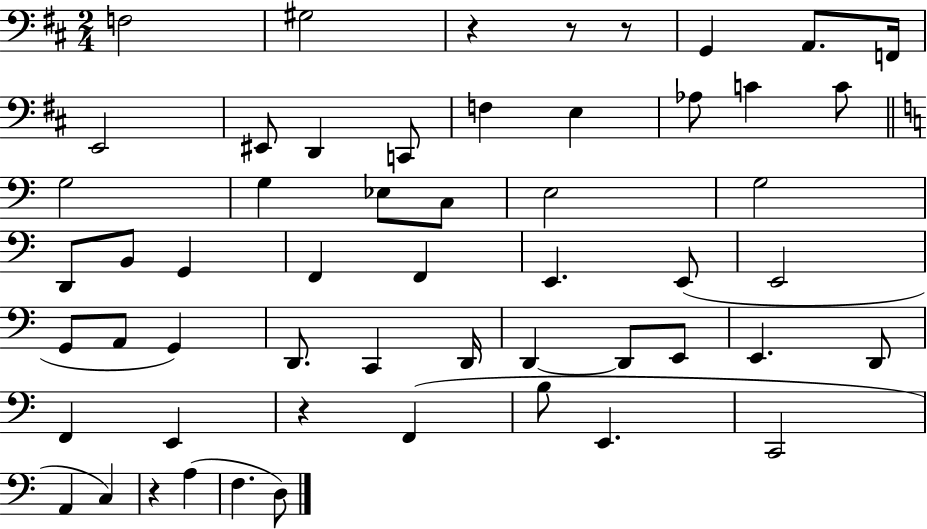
F3/h G#3/h R/q R/e R/e G2/q A2/e. F2/s E2/h E#2/e D2/q C2/e F3/q E3/q Ab3/e C4/q C4/e G3/h G3/q Eb3/e C3/e E3/h G3/h D2/e B2/e G2/q F2/q F2/q E2/q. E2/e E2/h G2/e A2/e G2/q D2/e. C2/q D2/s D2/q D2/e E2/e E2/q. D2/e F2/q E2/q R/q F2/q B3/e E2/q. C2/h A2/q C3/q R/q A3/q F3/q. D3/e